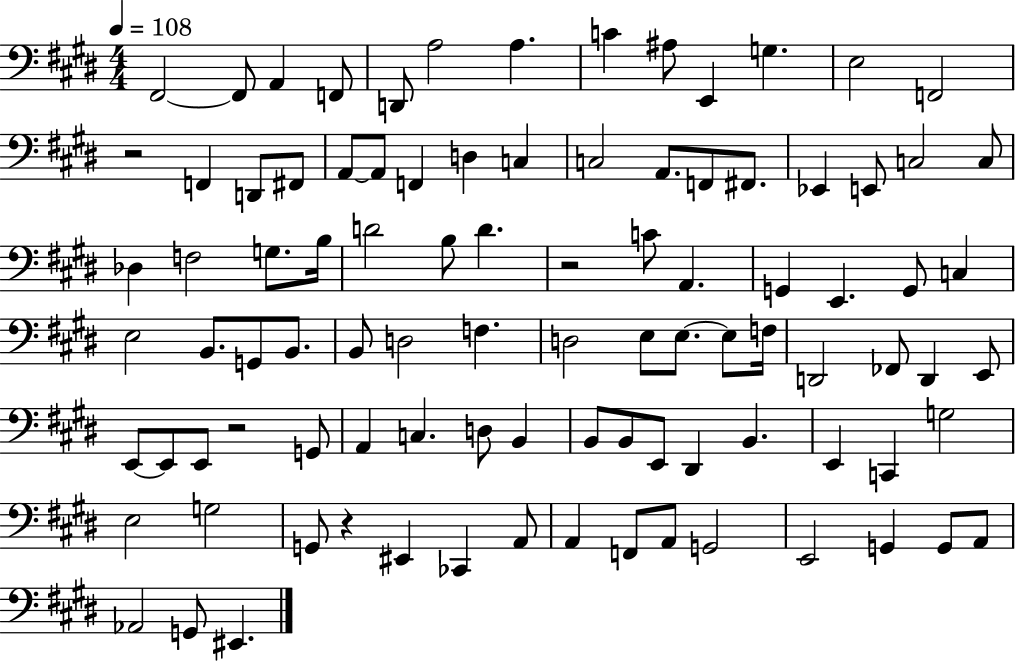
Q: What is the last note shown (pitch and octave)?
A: E#2